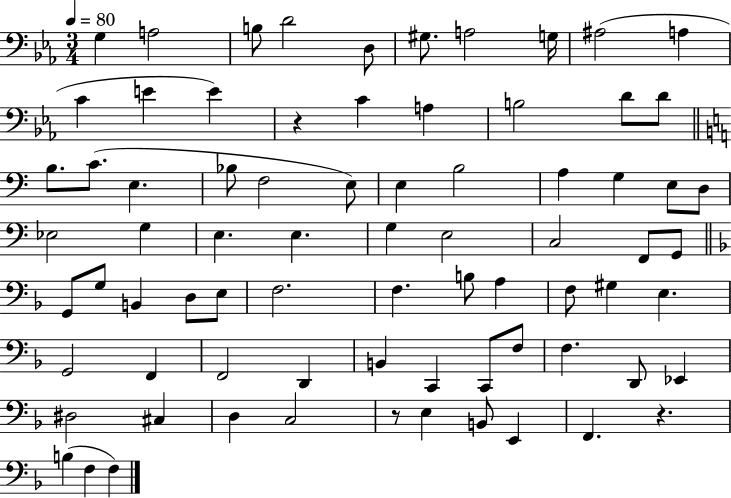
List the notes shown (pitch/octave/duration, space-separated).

G3/q A3/h B3/e D4/h D3/e G#3/e. A3/h G3/s A#3/h A3/q C4/q E4/q E4/q R/q C4/q A3/q B3/h D4/e D4/e B3/e. C4/e. E3/q. Bb3/e F3/h E3/e E3/q B3/h A3/q G3/q E3/e D3/e Eb3/h G3/q E3/q. E3/q. G3/q E3/h C3/h F2/e G2/e G2/e G3/e B2/q D3/e E3/e F3/h. F3/q. B3/e A3/q F3/e G#3/q E3/q. G2/h F2/q F2/h D2/q B2/q C2/q C2/e F3/e F3/q. D2/e Eb2/q D#3/h C#3/q D3/q C3/h R/e E3/q B2/e E2/q F2/q. R/q. B3/q F3/q F3/q